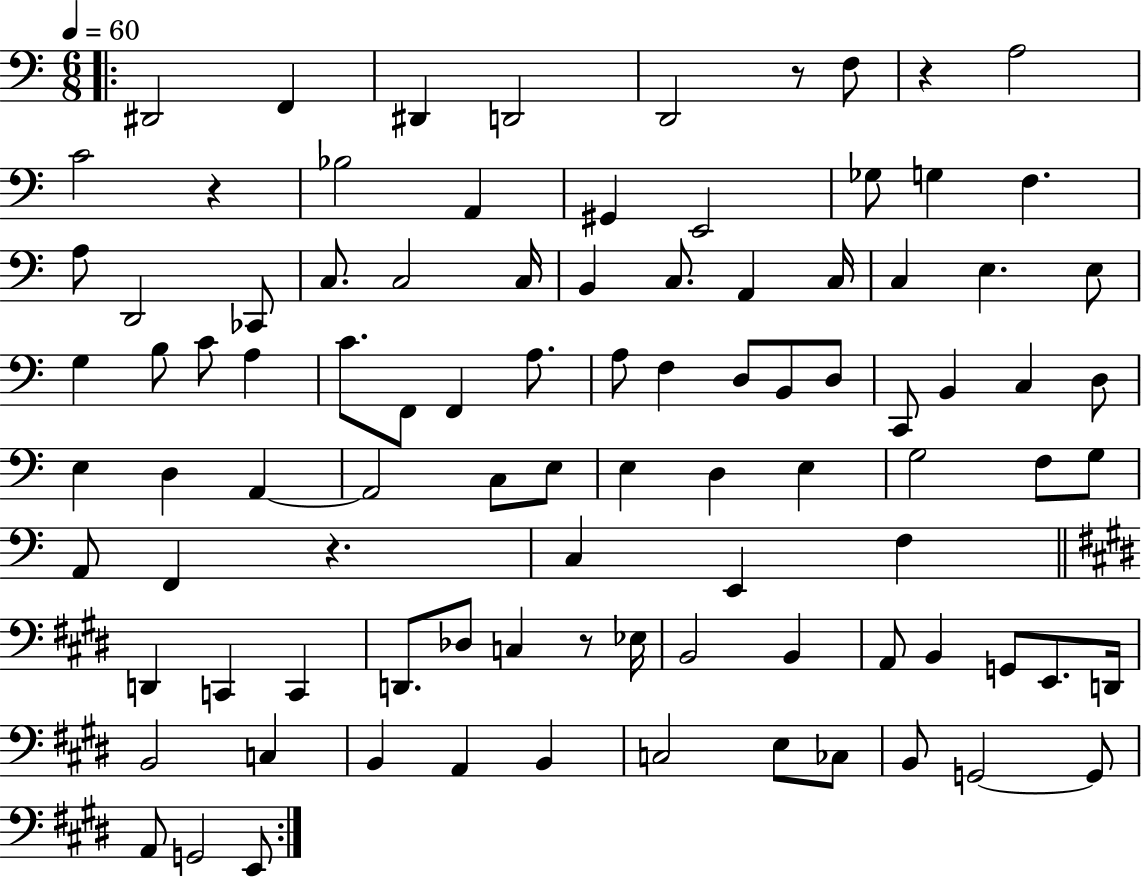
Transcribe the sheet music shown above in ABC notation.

X:1
T:
M:6/8
L:1/8
Q:1/4=60
K:C clef=bass
|: ^D,,4 F,,2 | ^D,,2 =D,,4 | D,,4 z F, | z2 A,4 |
C4 z2 | _B,4 A,,2 | ^G,,2 E,,4 | _G, =G,2 F,3 |
A, D,,4 _C,, | C,3/2 C,4 C,/2 | B,,2 C,3/2 A,,2 C,/2 | C,2 E,3 E, |
G,2 B, C A,2 | C3/2 F,, F,,2 A,3/2 | A, F,2 D, B,, D, | C,, B,,2 C,2 D, |
E,2 D,2 A,,2- | A,,4 C, E, | E,2 D,2 E,2 | G,4 F, G, |
A,, F,,2 z3 | C,2 E,,2 F,2 ||
K:E clef=bass
=D,,2 =C,,2 =C,,2 | =D,,3/2 _D, =C,2 z _E,/2 | B,,4 B,,2 | A,, B,,2 =G,, E,,3/2 =D,,/2 |
B,,4 =C,2 | B,,2 A,,2 B,,2 | =C,4 E, _C, | B,, =G,,4- =G,, |
A,, =G,,4 E,, :|